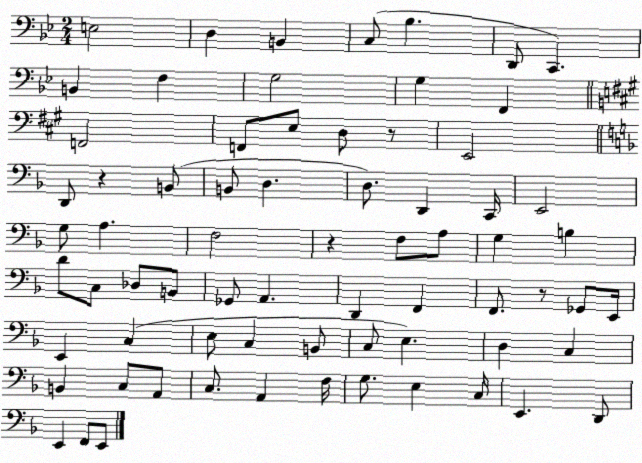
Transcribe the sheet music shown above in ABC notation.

X:1
T:
M:2/4
L:1/8
K:Bb clef=bass
=E,4 | D,2 =B,,2 | (C, B,3 | D,, C,,3) |
=B,,2 F,2 | G,4 | G,2 F,,2 ||
K:A clef=bass
=F,,4 | =F,, E, D, z | E,,4 ||
K:Dm clef=bass
D,, z2 (=B,, | =B,, D,3 | D,3/2) D,,2 C,,/2 | E,,4 |
G, A,3 | F,4 | z2 F, A, | G,2 =B,2 |
D C, _D, =B,, | _G,, A,,3 | D,,2 F,,2 | F,,3/2 z _G,, E,,/2 |
E,,2 (C,2 | E, C,2 =B,, | C, E,3) | D,2 C,2 |
=B,,2 C, A,, | C,3/2 A,,2 F,/2 | G,3/2 E,2 C,/2 | E,,3 D,, |
E,,2 F,, E,, |]